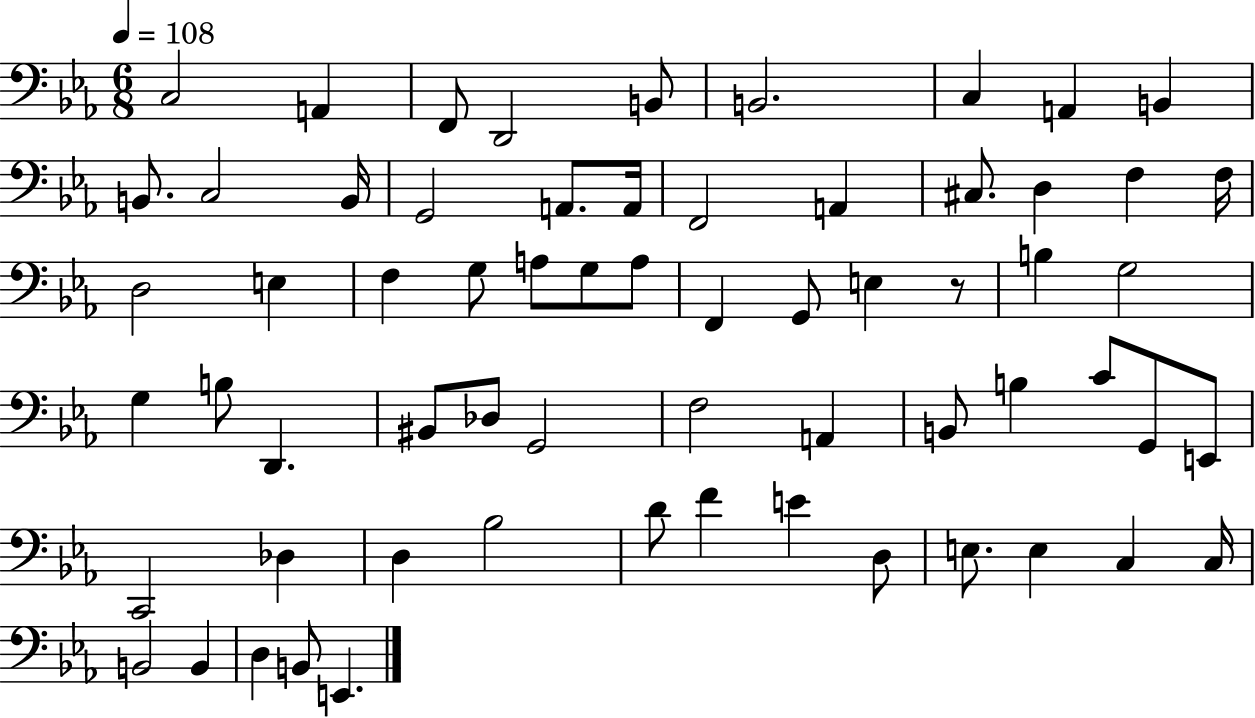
C3/h A2/q F2/e D2/h B2/e B2/h. C3/q A2/q B2/q B2/e. C3/h B2/s G2/h A2/e. A2/s F2/h A2/q C#3/e. D3/q F3/q F3/s D3/h E3/q F3/q G3/e A3/e G3/e A3/e F2/q G2/e E3/q R/e B3/q G3/h G3/q B3/e D2/q. B#2/e Db3/e G2/h F3/h A2/q B2/e B3/q C4/e G2/e E2/e C2/h Db3/q D3/q Bb3/h D4/e F4/q E4/q D3/e E3/e. E3/q C3/q C3/s B2/h B2/q D3/q B2/e E2/q.